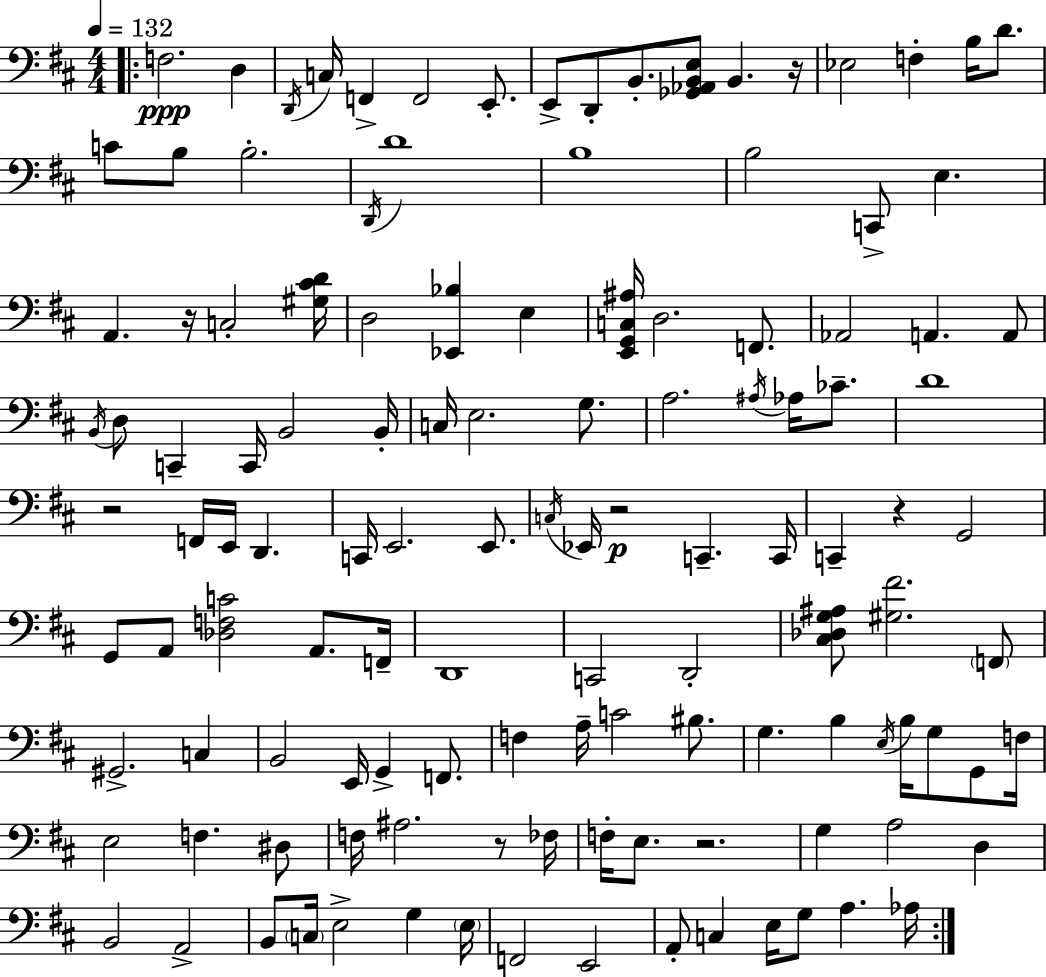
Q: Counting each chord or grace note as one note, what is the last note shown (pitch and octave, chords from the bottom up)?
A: Ab3